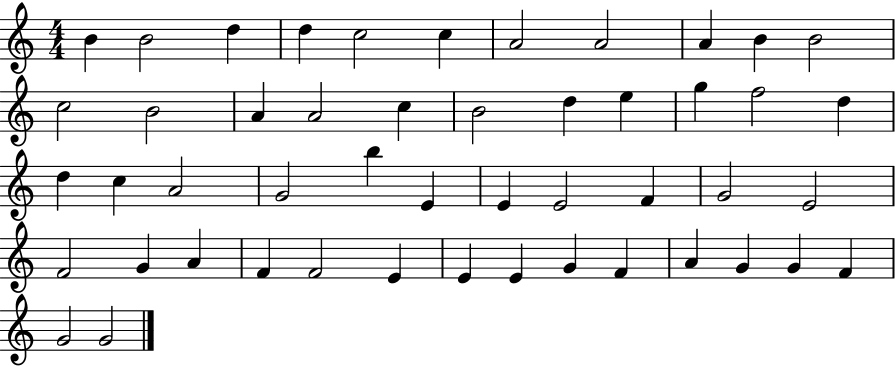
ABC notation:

X:1
T:
M:4/4
L:1/8
K:C
B2 B4 d2 | d2 c4 c2 | A4 A4 | A2 B2 B4 |
c4 B4 | A2 A4 c2 | B4 d2 e2 | g2 f4 d2 |
d2 c2 A4 | G4 b2 E2 | E2 E4 F2 | G4 E4 |
F4 G2 A2 | F2 F4 E2 | E2 E2 G2 F2 | A2 G2 G2 F2 |
G4 G4 |]